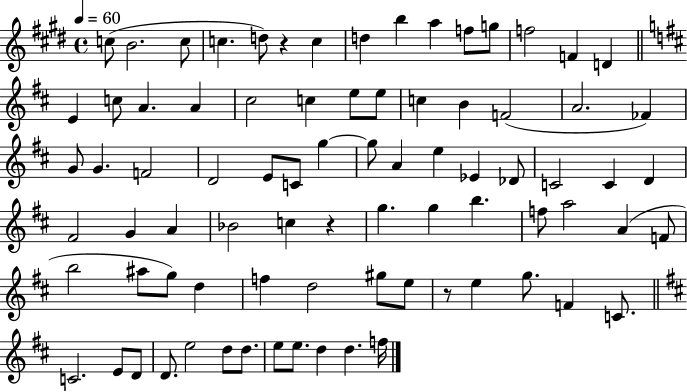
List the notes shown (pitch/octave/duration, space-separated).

C5/e B4/h. C5/e C5/q. D5/e R/q C5/q D5/q B5/q A5/q F5/e G5/e F5/h F4/q D4/q E4/q C5/e A4/q. A4/q C#5/h C5/q E5/e E5/e C5/q B4/q F4/h A4/h. Fb4/q G4/e G4/q. F4/h D4/h E4/e C4/e G5/q G5/e A4/q E5/q Eb4/q Db4/e C4/h C4/q D4/q F#4/h G4/q A4/q Bb4/h C5/q R/q G5/q. G5/q B5/q. F5/e A5/h A4/q F4/e B5/h A#5/e G5/e D5/q F5/q D5/h G#5/e E5/e R/e E5/q G5/e. F4/q C4/e. C4/h. E4/e D4/e D4/e. E5/h D5/e D5/e. E5/e E5/e. D5/q D5/q. F5/s